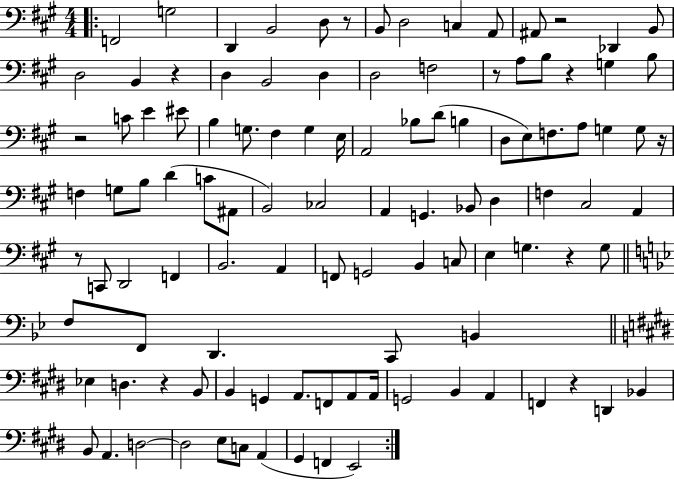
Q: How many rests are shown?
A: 11